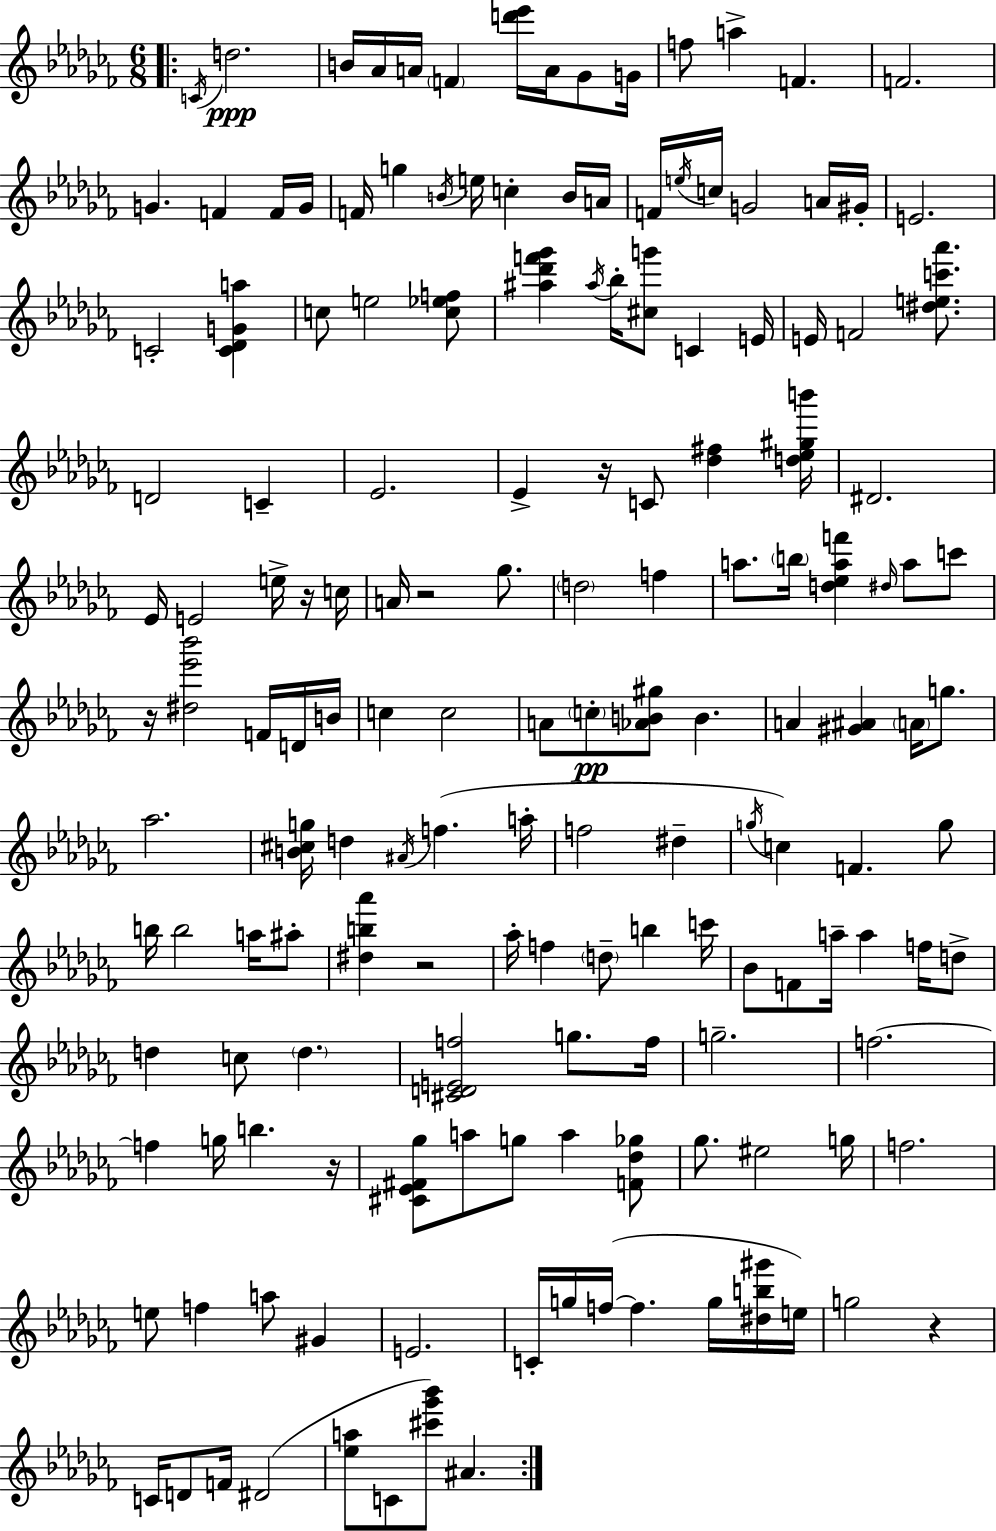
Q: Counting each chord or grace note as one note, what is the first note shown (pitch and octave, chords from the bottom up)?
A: C4